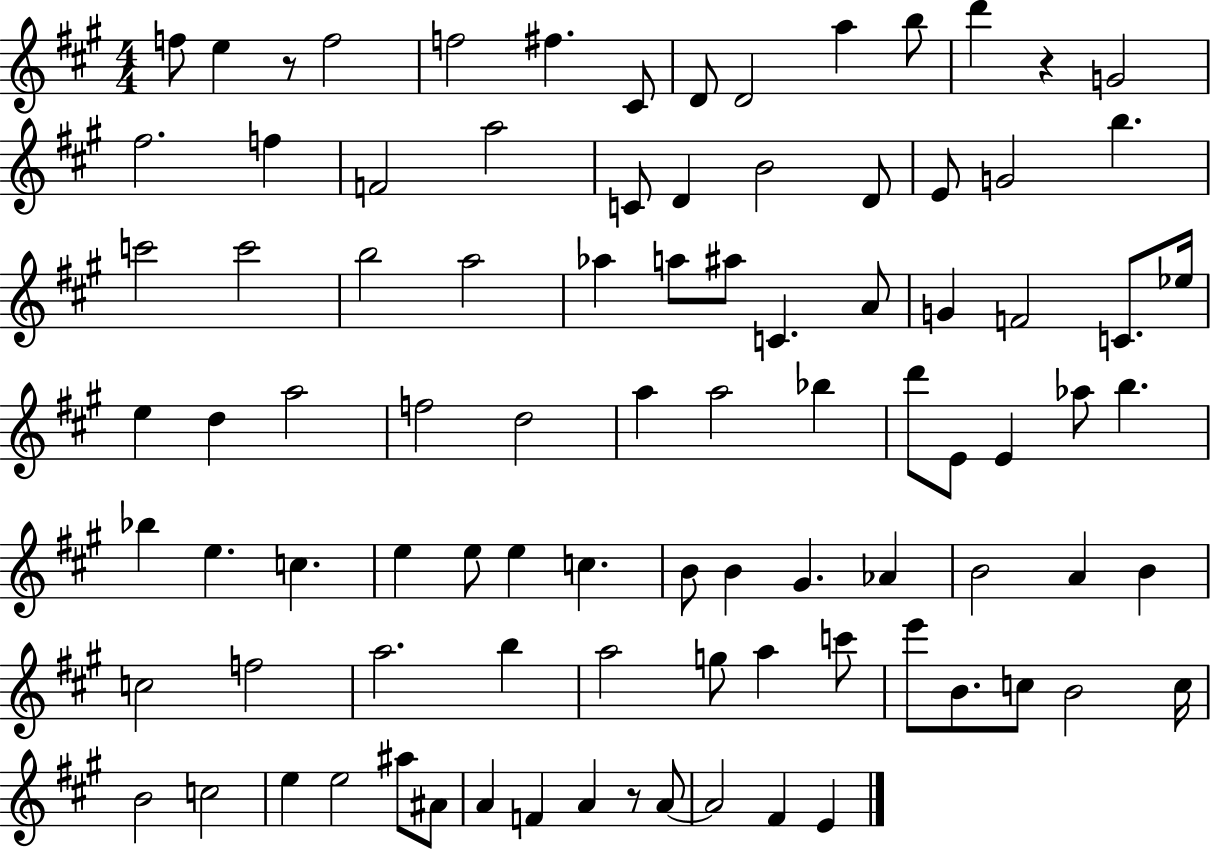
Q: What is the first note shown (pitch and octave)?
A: F5